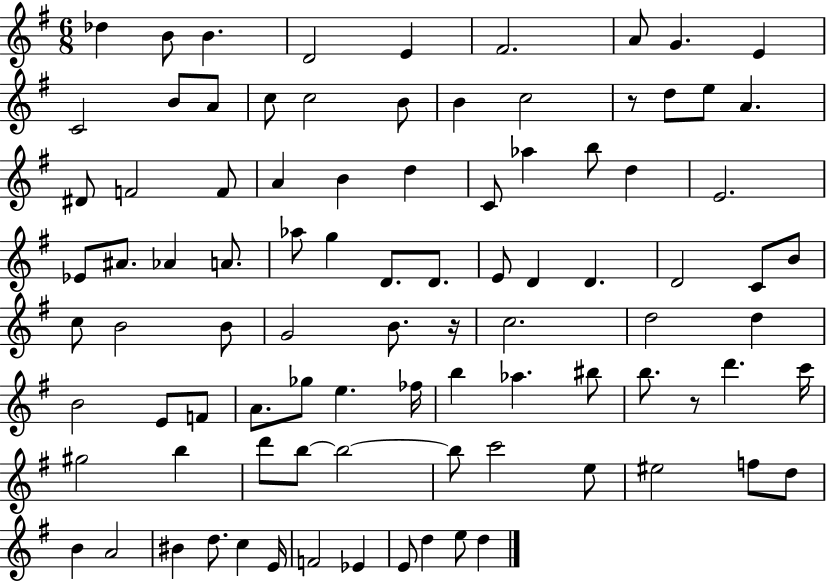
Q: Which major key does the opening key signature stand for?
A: G major